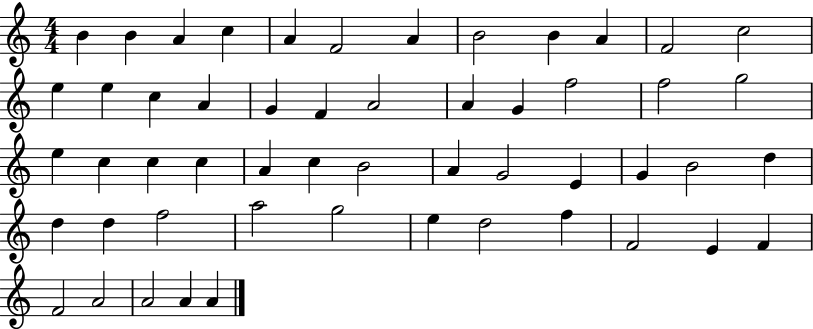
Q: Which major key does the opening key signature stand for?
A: C major